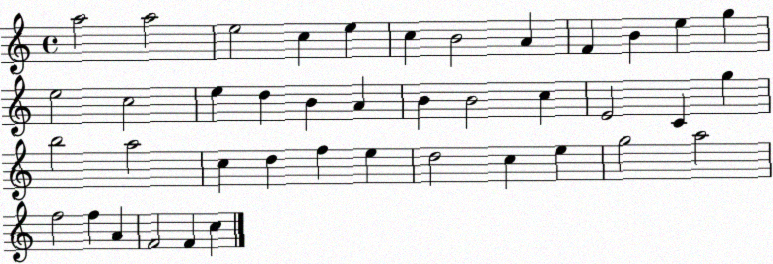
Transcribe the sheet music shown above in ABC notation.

X:1
T:
M:C
L:1/8
K:C
a4 a4 | e4 c2 e2 | c2 B4 A2 | F2 B2 e2 g2 |
e4 c4 | e2 d2 B2 A2 | B2 B4 c2 | E4 C2 g2 |
b4 a4 | c2 d2 f2 e2 | d4 c2 e2 | g4 a4 |
f4 f2 A2 | F4 F2 c2 |]